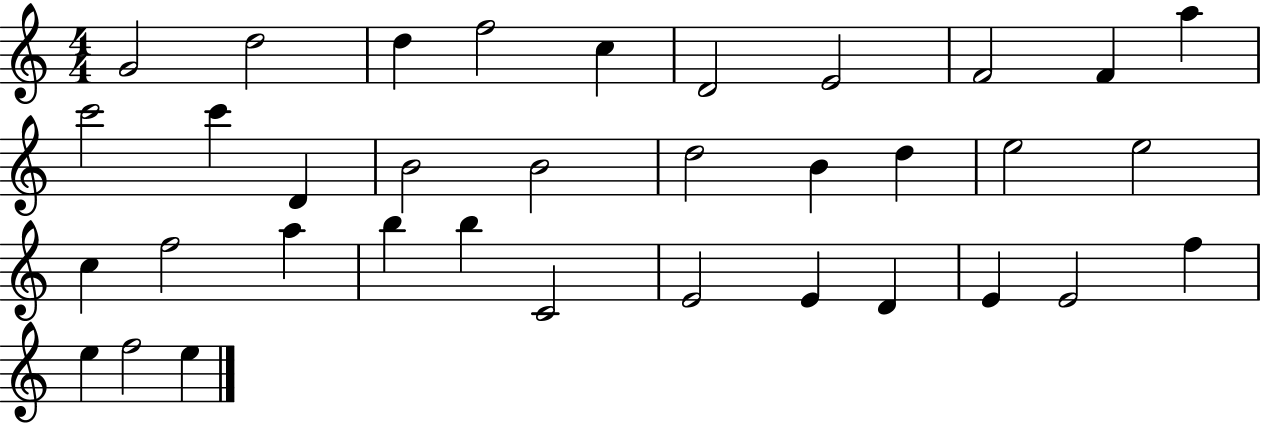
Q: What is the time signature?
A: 4/4